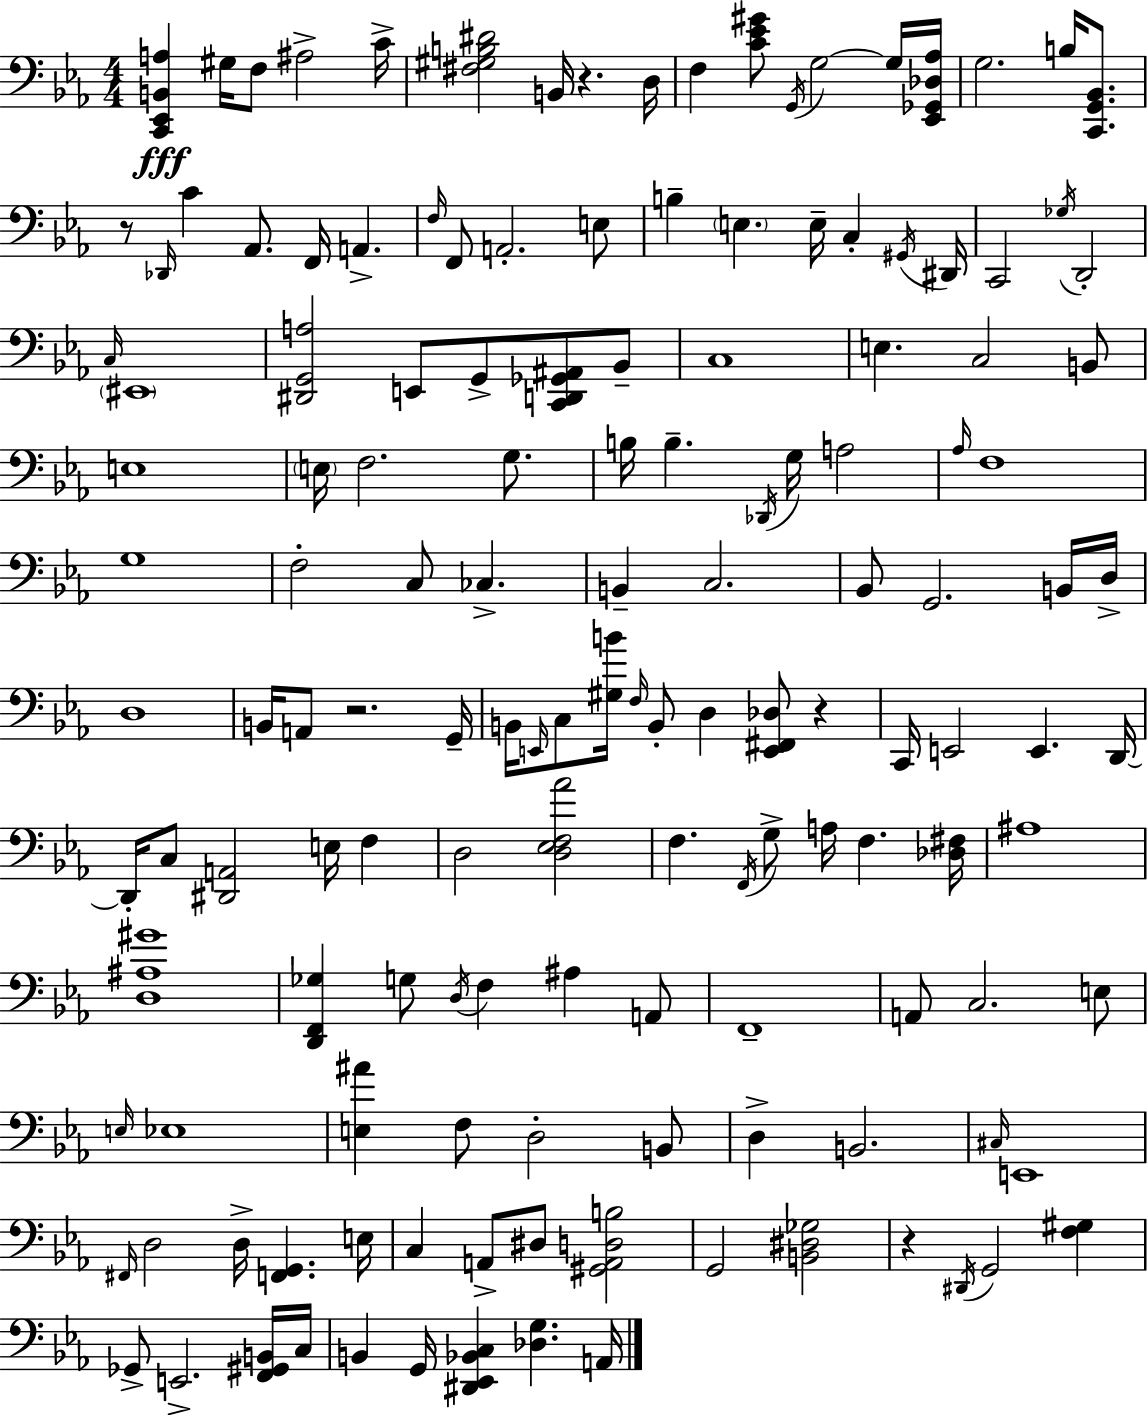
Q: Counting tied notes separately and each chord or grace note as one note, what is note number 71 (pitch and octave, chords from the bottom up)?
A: G2